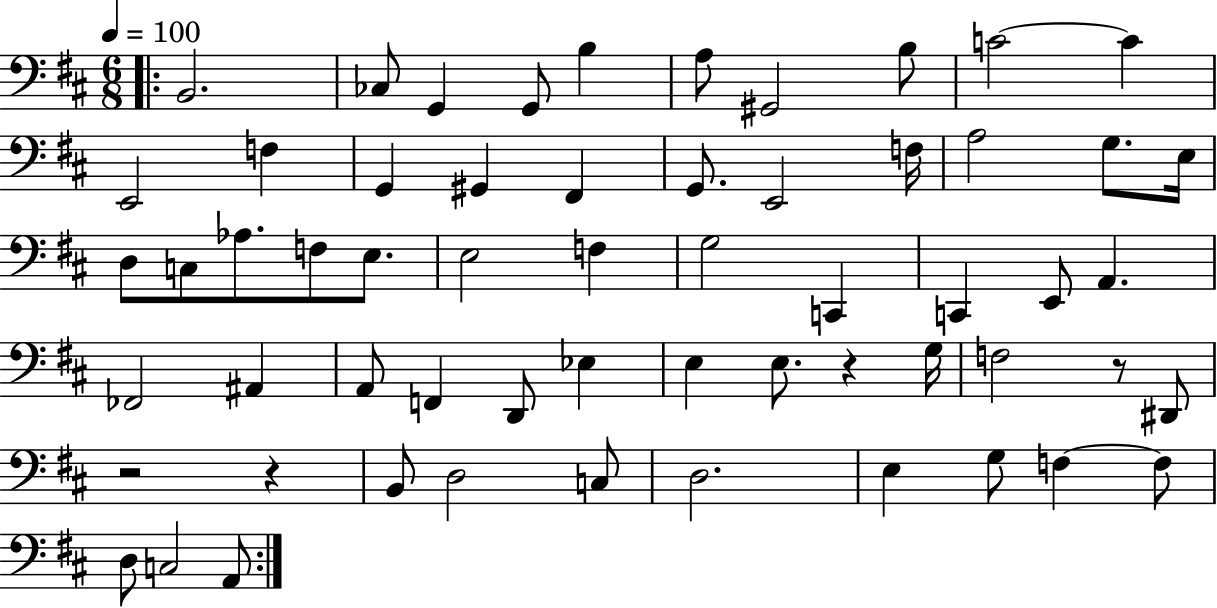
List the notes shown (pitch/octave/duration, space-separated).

B2/h. Cb3/e G2/q G2/e B3/q A3/e G#2/h B3/e C4/h C4/q E2/h F3/q G2/q G#2/q F#2/q G2/e. E2/h F3/s A3/h G3/e. E3/s D3/e C3/e Ab3/e. F3/e E3/e. E3/h F3/q G3/h C2/q C2/q E2/e A2/q. Fb2/h A#2/q A2/e F2/q D2/e Eb3/q E3/q E3/e. R/q G3/s F3/h R/e D#2/e R/h R/q B2/e D3/h C3/e D3/h. E3/q G3/e F3/q F3/e D3/e C3/h A2/e